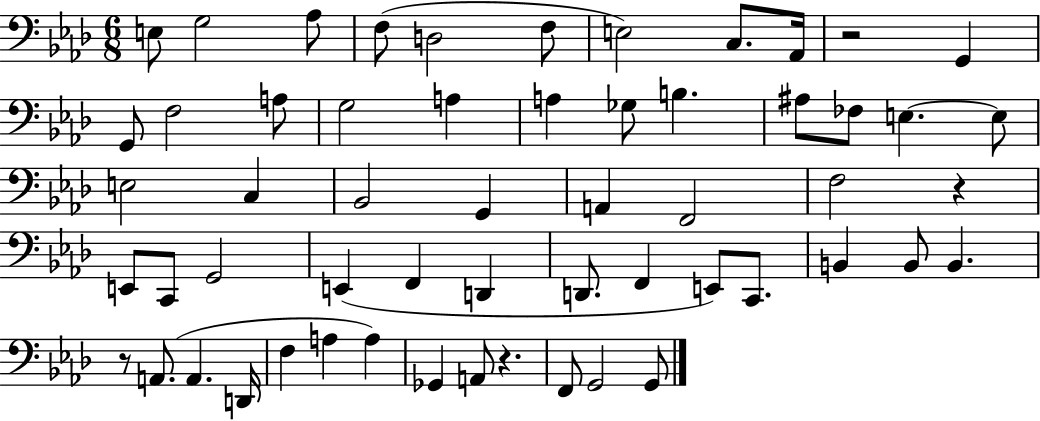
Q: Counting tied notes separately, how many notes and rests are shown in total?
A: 57